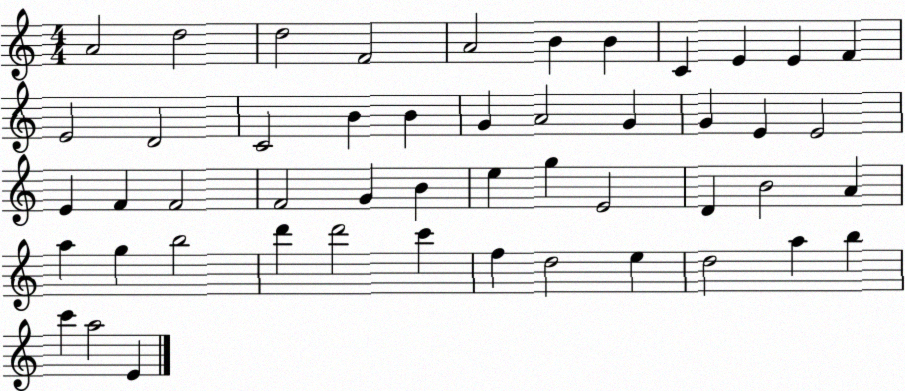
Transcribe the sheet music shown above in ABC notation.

X:1
T:
M:4/4
L:1/8
K:C
A4 d4 | d4 F4 | A4 B2 B2 | C2 E2 E2 F2 |
E4 D4 | C4 B2 B2 | G2 A4 G2 | G2 E2 E4 |
E2 F2 F4 | F4 G2 B2 | e2 g2 E4 | D2 B4 A2 |
a2 g2 b4 | d'2 d'4 c'2 | f2 d4 e2 | d4 a2 b2 |
c'2 a4 E2 |]